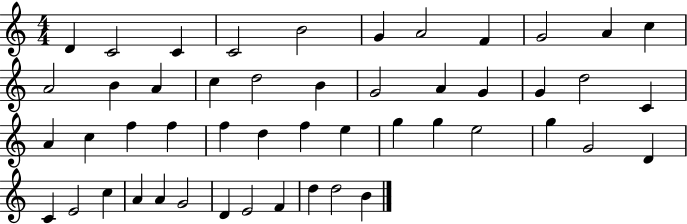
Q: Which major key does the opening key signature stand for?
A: C major